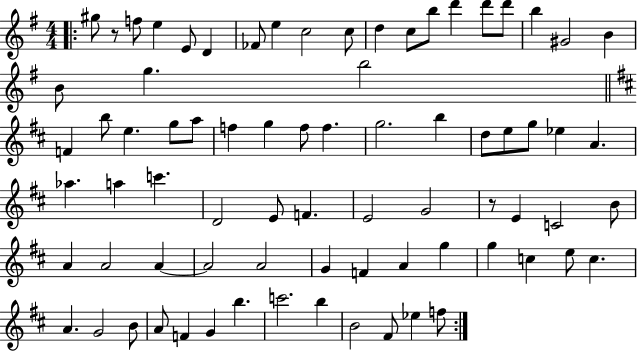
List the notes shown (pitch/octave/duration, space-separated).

G#5/e R/e F5/e E5/q E4/e D4/q Fb4/e E5/q C5/h C5/e D5/q C5/e B5/e D6/q D6/e D6/e B5/q G#4/h B4/q B4/e G5/q. B5/h F4/q B5/e E5/q. G5/e A5/e F5/q G5/q F5/e F5/q. G5/h. B5/q D5/e E5/e G5/e Eb5/q A4/q. Ab5/q. A5/q C6/q. D4/h E4/e F4/q. E4/h G4/h R/e E4/q C4/h B4/e A4/q A4/h A4/q A4/h A4/h G4/q F4/q A4/q G5/q G5/q C5/q E5/e C5/q. A4/q. G4/h B4/e A4/e F4/q G4/q B5/q. C6/h. B5/q B4/h F#4/e Eb5/q F5/e